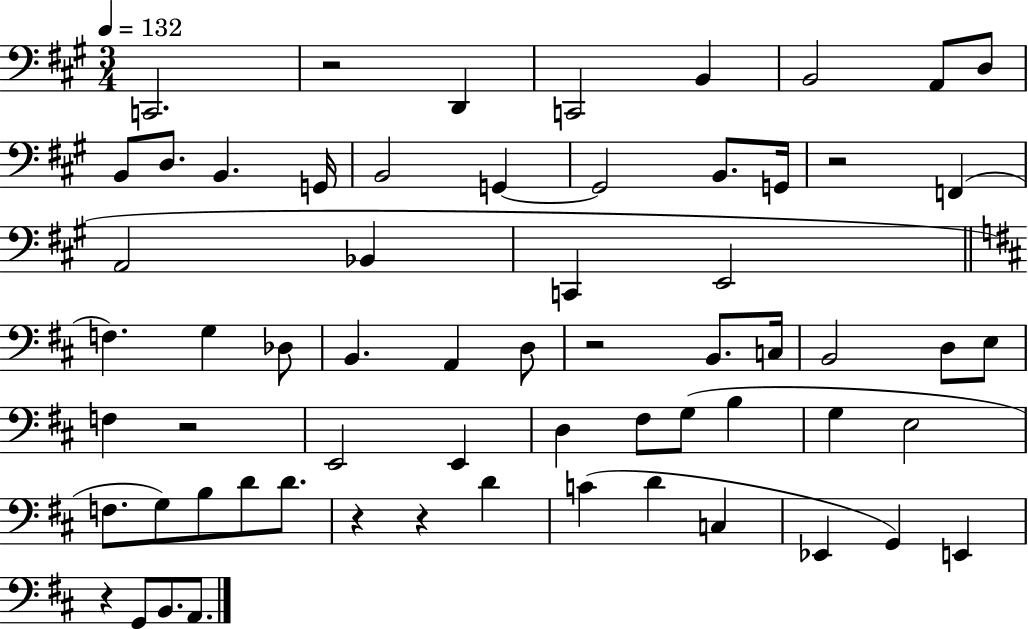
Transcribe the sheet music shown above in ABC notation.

X:1
T:
M:3/4
L:1/8
Q:1/4=132
K:A clef=bass
=C,,6 | z4 D,,2 | =C,,4 B,,2 | B,,4 A,, D, |
B,, D,3/2 B,,3 =G,,/2 | B,,4 =G,,2- | =G,,4 B,,3/2 =G,,/2 | z4 (=F,,2 |
A,,4 _B,,2 | =C,,2 E,,4 ||
K:D clef=bass
=F,3) G,2 _D, | B,,3 A,,2 D, | z4 B,,3/2 =C,/2 | B,,4 D, E, |
=F,2 z4 | E,,4 E,,2 | D,2 F, (G, B,2 | G,2 E,4 |
=F,3/2 G,) B, D D3/2 | z2 z2 D2 | (=C2 D2 =C,2 | _E,,2 G,,2) =E,,2 |
z2 G,, B,,3/2 A,,3/2 |]